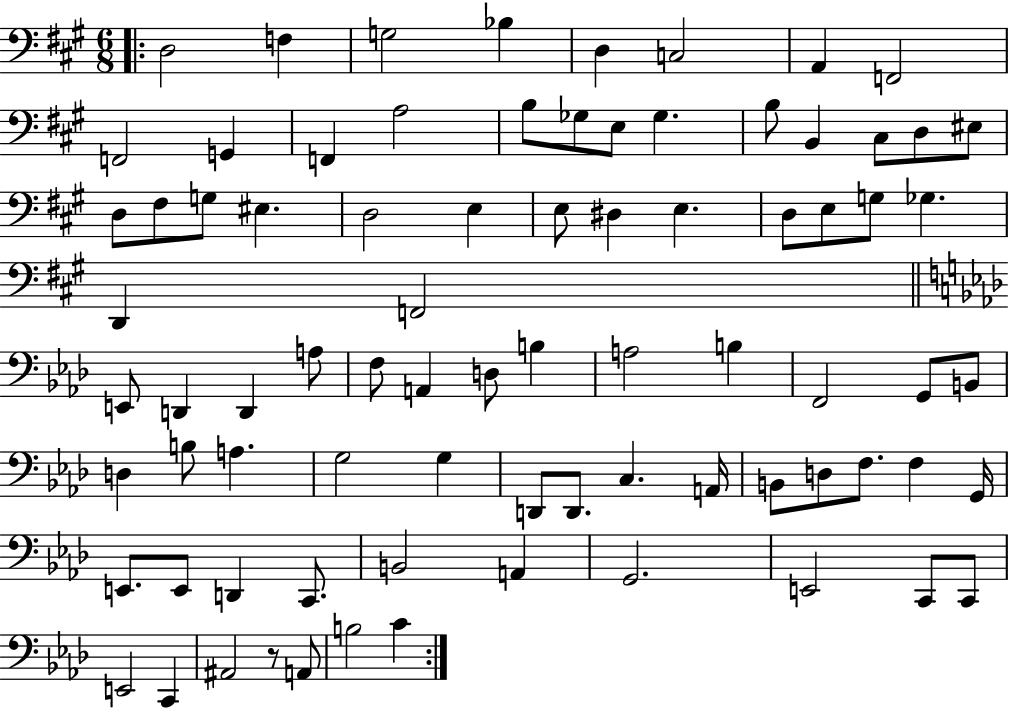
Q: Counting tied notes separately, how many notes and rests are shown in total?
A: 80